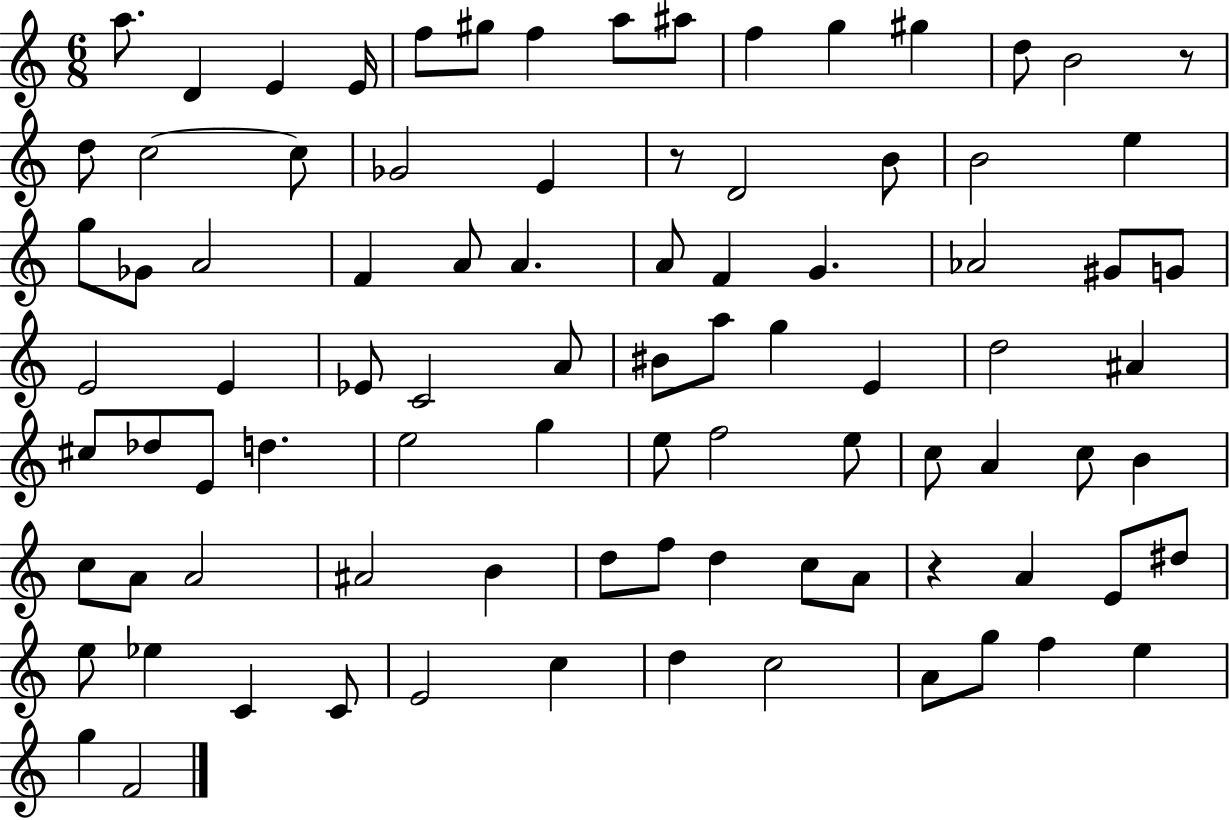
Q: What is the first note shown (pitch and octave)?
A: A5